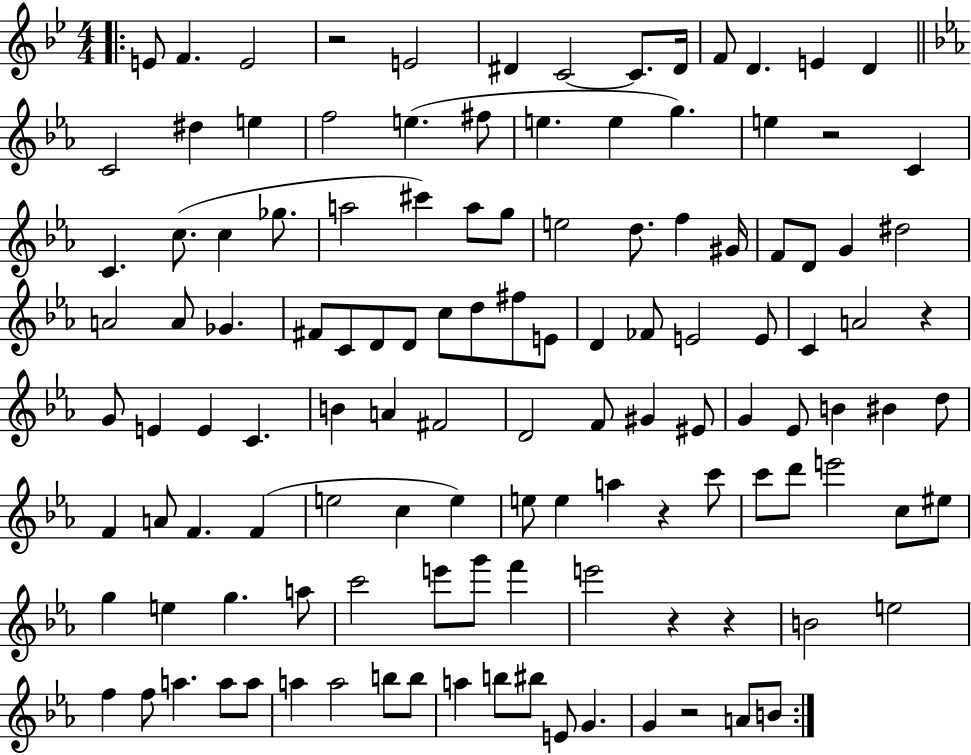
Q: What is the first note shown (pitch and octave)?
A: E4